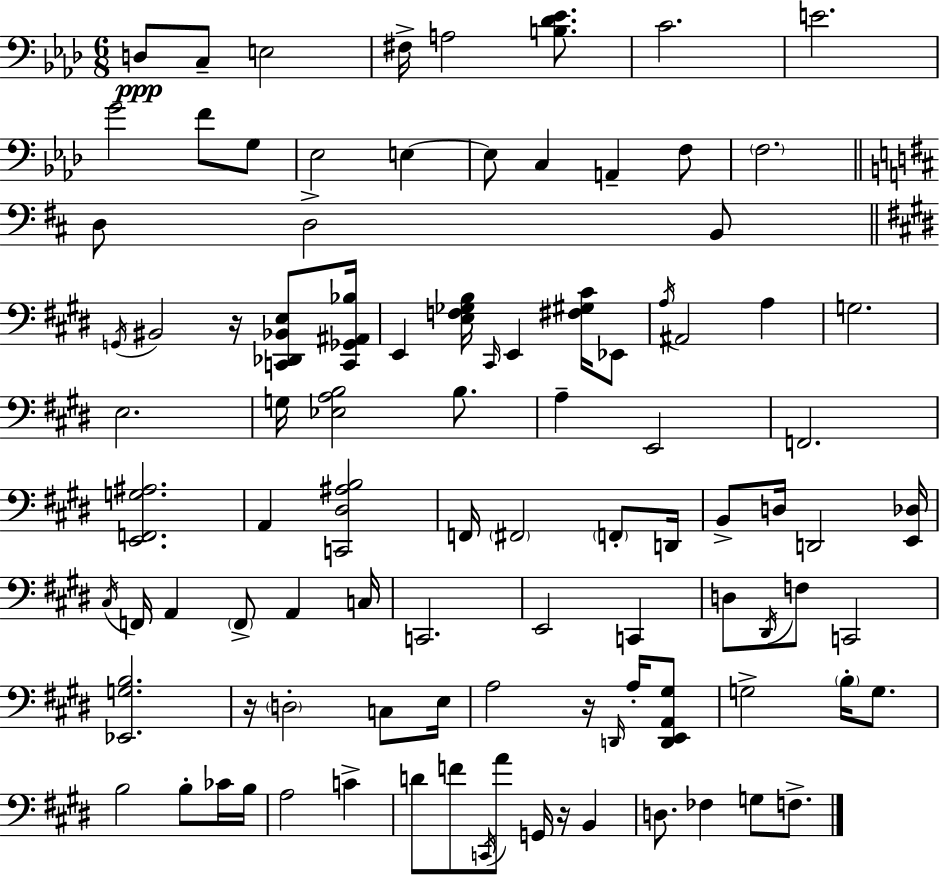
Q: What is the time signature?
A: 6/8